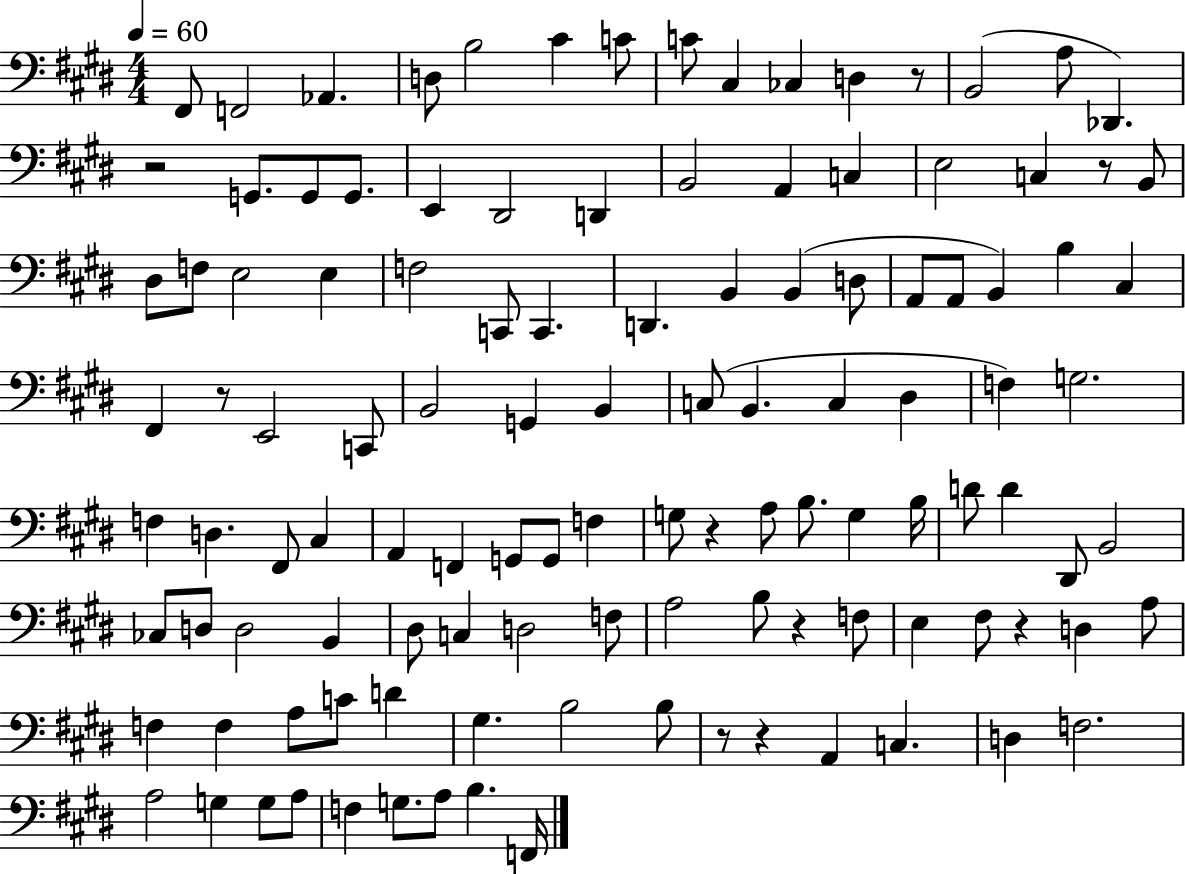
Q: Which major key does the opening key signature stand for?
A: E major